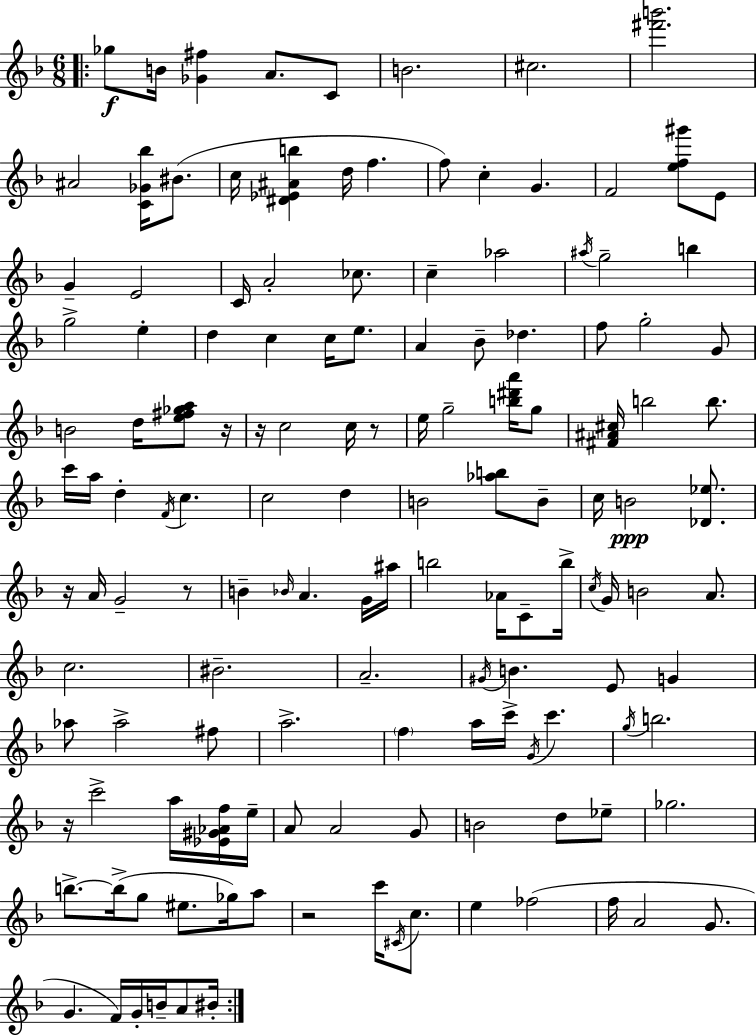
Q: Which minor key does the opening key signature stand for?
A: D minor